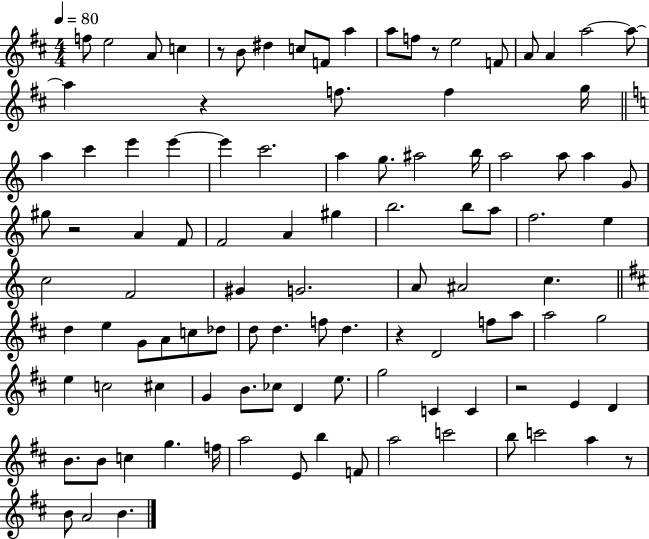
F5/e E5/h A4/e C5/q R/e B4/e D#5/q C5/e F4/e A5/q A5/e F5/e R/e E5/h F4/e A4/e A4/q A5/h A5/e A5/q R/q F5/e. F5/q G5/s A5/q C6/q E6/q E6/q E6/q C6/h. A5/q G5/e. A#5/h B5/s A5/h A5/e A5/q G4/e G#5/e R/h A4/q F4/e F4/h A4/q G#5/q B5/h. B5/e A5/e F5/h. E5/q C5/h F4/h G#4/q G4/h. A4/e A#4/h C5/q. D5/q E5/q G4/e A4/e C5/e Db5/e D5/e D5/q. F5/e D5/q. R/q D4/h F5/e A5/e A5/h G5/h E5/q C5/h C#5/q G4/q B4/e. Cb5/e D4/q E5/e. G5/h C4/q C4/q R/h E4/q D4/q B4/e. B4/e C5/q G5/q. F5/s A5/h E4/e B5/q F4/e A5/h C6/h B5/e C6/h A5/q R/e B4/e A4/h B4/q.